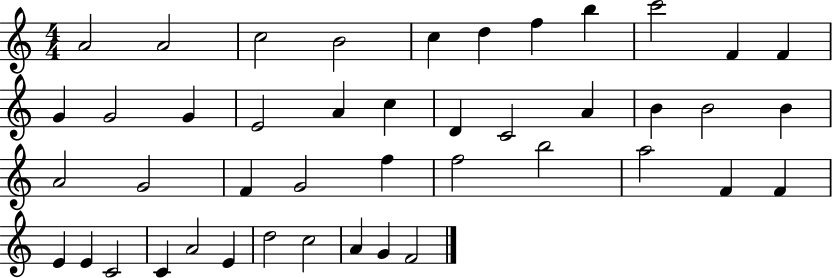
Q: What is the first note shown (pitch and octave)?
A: A4